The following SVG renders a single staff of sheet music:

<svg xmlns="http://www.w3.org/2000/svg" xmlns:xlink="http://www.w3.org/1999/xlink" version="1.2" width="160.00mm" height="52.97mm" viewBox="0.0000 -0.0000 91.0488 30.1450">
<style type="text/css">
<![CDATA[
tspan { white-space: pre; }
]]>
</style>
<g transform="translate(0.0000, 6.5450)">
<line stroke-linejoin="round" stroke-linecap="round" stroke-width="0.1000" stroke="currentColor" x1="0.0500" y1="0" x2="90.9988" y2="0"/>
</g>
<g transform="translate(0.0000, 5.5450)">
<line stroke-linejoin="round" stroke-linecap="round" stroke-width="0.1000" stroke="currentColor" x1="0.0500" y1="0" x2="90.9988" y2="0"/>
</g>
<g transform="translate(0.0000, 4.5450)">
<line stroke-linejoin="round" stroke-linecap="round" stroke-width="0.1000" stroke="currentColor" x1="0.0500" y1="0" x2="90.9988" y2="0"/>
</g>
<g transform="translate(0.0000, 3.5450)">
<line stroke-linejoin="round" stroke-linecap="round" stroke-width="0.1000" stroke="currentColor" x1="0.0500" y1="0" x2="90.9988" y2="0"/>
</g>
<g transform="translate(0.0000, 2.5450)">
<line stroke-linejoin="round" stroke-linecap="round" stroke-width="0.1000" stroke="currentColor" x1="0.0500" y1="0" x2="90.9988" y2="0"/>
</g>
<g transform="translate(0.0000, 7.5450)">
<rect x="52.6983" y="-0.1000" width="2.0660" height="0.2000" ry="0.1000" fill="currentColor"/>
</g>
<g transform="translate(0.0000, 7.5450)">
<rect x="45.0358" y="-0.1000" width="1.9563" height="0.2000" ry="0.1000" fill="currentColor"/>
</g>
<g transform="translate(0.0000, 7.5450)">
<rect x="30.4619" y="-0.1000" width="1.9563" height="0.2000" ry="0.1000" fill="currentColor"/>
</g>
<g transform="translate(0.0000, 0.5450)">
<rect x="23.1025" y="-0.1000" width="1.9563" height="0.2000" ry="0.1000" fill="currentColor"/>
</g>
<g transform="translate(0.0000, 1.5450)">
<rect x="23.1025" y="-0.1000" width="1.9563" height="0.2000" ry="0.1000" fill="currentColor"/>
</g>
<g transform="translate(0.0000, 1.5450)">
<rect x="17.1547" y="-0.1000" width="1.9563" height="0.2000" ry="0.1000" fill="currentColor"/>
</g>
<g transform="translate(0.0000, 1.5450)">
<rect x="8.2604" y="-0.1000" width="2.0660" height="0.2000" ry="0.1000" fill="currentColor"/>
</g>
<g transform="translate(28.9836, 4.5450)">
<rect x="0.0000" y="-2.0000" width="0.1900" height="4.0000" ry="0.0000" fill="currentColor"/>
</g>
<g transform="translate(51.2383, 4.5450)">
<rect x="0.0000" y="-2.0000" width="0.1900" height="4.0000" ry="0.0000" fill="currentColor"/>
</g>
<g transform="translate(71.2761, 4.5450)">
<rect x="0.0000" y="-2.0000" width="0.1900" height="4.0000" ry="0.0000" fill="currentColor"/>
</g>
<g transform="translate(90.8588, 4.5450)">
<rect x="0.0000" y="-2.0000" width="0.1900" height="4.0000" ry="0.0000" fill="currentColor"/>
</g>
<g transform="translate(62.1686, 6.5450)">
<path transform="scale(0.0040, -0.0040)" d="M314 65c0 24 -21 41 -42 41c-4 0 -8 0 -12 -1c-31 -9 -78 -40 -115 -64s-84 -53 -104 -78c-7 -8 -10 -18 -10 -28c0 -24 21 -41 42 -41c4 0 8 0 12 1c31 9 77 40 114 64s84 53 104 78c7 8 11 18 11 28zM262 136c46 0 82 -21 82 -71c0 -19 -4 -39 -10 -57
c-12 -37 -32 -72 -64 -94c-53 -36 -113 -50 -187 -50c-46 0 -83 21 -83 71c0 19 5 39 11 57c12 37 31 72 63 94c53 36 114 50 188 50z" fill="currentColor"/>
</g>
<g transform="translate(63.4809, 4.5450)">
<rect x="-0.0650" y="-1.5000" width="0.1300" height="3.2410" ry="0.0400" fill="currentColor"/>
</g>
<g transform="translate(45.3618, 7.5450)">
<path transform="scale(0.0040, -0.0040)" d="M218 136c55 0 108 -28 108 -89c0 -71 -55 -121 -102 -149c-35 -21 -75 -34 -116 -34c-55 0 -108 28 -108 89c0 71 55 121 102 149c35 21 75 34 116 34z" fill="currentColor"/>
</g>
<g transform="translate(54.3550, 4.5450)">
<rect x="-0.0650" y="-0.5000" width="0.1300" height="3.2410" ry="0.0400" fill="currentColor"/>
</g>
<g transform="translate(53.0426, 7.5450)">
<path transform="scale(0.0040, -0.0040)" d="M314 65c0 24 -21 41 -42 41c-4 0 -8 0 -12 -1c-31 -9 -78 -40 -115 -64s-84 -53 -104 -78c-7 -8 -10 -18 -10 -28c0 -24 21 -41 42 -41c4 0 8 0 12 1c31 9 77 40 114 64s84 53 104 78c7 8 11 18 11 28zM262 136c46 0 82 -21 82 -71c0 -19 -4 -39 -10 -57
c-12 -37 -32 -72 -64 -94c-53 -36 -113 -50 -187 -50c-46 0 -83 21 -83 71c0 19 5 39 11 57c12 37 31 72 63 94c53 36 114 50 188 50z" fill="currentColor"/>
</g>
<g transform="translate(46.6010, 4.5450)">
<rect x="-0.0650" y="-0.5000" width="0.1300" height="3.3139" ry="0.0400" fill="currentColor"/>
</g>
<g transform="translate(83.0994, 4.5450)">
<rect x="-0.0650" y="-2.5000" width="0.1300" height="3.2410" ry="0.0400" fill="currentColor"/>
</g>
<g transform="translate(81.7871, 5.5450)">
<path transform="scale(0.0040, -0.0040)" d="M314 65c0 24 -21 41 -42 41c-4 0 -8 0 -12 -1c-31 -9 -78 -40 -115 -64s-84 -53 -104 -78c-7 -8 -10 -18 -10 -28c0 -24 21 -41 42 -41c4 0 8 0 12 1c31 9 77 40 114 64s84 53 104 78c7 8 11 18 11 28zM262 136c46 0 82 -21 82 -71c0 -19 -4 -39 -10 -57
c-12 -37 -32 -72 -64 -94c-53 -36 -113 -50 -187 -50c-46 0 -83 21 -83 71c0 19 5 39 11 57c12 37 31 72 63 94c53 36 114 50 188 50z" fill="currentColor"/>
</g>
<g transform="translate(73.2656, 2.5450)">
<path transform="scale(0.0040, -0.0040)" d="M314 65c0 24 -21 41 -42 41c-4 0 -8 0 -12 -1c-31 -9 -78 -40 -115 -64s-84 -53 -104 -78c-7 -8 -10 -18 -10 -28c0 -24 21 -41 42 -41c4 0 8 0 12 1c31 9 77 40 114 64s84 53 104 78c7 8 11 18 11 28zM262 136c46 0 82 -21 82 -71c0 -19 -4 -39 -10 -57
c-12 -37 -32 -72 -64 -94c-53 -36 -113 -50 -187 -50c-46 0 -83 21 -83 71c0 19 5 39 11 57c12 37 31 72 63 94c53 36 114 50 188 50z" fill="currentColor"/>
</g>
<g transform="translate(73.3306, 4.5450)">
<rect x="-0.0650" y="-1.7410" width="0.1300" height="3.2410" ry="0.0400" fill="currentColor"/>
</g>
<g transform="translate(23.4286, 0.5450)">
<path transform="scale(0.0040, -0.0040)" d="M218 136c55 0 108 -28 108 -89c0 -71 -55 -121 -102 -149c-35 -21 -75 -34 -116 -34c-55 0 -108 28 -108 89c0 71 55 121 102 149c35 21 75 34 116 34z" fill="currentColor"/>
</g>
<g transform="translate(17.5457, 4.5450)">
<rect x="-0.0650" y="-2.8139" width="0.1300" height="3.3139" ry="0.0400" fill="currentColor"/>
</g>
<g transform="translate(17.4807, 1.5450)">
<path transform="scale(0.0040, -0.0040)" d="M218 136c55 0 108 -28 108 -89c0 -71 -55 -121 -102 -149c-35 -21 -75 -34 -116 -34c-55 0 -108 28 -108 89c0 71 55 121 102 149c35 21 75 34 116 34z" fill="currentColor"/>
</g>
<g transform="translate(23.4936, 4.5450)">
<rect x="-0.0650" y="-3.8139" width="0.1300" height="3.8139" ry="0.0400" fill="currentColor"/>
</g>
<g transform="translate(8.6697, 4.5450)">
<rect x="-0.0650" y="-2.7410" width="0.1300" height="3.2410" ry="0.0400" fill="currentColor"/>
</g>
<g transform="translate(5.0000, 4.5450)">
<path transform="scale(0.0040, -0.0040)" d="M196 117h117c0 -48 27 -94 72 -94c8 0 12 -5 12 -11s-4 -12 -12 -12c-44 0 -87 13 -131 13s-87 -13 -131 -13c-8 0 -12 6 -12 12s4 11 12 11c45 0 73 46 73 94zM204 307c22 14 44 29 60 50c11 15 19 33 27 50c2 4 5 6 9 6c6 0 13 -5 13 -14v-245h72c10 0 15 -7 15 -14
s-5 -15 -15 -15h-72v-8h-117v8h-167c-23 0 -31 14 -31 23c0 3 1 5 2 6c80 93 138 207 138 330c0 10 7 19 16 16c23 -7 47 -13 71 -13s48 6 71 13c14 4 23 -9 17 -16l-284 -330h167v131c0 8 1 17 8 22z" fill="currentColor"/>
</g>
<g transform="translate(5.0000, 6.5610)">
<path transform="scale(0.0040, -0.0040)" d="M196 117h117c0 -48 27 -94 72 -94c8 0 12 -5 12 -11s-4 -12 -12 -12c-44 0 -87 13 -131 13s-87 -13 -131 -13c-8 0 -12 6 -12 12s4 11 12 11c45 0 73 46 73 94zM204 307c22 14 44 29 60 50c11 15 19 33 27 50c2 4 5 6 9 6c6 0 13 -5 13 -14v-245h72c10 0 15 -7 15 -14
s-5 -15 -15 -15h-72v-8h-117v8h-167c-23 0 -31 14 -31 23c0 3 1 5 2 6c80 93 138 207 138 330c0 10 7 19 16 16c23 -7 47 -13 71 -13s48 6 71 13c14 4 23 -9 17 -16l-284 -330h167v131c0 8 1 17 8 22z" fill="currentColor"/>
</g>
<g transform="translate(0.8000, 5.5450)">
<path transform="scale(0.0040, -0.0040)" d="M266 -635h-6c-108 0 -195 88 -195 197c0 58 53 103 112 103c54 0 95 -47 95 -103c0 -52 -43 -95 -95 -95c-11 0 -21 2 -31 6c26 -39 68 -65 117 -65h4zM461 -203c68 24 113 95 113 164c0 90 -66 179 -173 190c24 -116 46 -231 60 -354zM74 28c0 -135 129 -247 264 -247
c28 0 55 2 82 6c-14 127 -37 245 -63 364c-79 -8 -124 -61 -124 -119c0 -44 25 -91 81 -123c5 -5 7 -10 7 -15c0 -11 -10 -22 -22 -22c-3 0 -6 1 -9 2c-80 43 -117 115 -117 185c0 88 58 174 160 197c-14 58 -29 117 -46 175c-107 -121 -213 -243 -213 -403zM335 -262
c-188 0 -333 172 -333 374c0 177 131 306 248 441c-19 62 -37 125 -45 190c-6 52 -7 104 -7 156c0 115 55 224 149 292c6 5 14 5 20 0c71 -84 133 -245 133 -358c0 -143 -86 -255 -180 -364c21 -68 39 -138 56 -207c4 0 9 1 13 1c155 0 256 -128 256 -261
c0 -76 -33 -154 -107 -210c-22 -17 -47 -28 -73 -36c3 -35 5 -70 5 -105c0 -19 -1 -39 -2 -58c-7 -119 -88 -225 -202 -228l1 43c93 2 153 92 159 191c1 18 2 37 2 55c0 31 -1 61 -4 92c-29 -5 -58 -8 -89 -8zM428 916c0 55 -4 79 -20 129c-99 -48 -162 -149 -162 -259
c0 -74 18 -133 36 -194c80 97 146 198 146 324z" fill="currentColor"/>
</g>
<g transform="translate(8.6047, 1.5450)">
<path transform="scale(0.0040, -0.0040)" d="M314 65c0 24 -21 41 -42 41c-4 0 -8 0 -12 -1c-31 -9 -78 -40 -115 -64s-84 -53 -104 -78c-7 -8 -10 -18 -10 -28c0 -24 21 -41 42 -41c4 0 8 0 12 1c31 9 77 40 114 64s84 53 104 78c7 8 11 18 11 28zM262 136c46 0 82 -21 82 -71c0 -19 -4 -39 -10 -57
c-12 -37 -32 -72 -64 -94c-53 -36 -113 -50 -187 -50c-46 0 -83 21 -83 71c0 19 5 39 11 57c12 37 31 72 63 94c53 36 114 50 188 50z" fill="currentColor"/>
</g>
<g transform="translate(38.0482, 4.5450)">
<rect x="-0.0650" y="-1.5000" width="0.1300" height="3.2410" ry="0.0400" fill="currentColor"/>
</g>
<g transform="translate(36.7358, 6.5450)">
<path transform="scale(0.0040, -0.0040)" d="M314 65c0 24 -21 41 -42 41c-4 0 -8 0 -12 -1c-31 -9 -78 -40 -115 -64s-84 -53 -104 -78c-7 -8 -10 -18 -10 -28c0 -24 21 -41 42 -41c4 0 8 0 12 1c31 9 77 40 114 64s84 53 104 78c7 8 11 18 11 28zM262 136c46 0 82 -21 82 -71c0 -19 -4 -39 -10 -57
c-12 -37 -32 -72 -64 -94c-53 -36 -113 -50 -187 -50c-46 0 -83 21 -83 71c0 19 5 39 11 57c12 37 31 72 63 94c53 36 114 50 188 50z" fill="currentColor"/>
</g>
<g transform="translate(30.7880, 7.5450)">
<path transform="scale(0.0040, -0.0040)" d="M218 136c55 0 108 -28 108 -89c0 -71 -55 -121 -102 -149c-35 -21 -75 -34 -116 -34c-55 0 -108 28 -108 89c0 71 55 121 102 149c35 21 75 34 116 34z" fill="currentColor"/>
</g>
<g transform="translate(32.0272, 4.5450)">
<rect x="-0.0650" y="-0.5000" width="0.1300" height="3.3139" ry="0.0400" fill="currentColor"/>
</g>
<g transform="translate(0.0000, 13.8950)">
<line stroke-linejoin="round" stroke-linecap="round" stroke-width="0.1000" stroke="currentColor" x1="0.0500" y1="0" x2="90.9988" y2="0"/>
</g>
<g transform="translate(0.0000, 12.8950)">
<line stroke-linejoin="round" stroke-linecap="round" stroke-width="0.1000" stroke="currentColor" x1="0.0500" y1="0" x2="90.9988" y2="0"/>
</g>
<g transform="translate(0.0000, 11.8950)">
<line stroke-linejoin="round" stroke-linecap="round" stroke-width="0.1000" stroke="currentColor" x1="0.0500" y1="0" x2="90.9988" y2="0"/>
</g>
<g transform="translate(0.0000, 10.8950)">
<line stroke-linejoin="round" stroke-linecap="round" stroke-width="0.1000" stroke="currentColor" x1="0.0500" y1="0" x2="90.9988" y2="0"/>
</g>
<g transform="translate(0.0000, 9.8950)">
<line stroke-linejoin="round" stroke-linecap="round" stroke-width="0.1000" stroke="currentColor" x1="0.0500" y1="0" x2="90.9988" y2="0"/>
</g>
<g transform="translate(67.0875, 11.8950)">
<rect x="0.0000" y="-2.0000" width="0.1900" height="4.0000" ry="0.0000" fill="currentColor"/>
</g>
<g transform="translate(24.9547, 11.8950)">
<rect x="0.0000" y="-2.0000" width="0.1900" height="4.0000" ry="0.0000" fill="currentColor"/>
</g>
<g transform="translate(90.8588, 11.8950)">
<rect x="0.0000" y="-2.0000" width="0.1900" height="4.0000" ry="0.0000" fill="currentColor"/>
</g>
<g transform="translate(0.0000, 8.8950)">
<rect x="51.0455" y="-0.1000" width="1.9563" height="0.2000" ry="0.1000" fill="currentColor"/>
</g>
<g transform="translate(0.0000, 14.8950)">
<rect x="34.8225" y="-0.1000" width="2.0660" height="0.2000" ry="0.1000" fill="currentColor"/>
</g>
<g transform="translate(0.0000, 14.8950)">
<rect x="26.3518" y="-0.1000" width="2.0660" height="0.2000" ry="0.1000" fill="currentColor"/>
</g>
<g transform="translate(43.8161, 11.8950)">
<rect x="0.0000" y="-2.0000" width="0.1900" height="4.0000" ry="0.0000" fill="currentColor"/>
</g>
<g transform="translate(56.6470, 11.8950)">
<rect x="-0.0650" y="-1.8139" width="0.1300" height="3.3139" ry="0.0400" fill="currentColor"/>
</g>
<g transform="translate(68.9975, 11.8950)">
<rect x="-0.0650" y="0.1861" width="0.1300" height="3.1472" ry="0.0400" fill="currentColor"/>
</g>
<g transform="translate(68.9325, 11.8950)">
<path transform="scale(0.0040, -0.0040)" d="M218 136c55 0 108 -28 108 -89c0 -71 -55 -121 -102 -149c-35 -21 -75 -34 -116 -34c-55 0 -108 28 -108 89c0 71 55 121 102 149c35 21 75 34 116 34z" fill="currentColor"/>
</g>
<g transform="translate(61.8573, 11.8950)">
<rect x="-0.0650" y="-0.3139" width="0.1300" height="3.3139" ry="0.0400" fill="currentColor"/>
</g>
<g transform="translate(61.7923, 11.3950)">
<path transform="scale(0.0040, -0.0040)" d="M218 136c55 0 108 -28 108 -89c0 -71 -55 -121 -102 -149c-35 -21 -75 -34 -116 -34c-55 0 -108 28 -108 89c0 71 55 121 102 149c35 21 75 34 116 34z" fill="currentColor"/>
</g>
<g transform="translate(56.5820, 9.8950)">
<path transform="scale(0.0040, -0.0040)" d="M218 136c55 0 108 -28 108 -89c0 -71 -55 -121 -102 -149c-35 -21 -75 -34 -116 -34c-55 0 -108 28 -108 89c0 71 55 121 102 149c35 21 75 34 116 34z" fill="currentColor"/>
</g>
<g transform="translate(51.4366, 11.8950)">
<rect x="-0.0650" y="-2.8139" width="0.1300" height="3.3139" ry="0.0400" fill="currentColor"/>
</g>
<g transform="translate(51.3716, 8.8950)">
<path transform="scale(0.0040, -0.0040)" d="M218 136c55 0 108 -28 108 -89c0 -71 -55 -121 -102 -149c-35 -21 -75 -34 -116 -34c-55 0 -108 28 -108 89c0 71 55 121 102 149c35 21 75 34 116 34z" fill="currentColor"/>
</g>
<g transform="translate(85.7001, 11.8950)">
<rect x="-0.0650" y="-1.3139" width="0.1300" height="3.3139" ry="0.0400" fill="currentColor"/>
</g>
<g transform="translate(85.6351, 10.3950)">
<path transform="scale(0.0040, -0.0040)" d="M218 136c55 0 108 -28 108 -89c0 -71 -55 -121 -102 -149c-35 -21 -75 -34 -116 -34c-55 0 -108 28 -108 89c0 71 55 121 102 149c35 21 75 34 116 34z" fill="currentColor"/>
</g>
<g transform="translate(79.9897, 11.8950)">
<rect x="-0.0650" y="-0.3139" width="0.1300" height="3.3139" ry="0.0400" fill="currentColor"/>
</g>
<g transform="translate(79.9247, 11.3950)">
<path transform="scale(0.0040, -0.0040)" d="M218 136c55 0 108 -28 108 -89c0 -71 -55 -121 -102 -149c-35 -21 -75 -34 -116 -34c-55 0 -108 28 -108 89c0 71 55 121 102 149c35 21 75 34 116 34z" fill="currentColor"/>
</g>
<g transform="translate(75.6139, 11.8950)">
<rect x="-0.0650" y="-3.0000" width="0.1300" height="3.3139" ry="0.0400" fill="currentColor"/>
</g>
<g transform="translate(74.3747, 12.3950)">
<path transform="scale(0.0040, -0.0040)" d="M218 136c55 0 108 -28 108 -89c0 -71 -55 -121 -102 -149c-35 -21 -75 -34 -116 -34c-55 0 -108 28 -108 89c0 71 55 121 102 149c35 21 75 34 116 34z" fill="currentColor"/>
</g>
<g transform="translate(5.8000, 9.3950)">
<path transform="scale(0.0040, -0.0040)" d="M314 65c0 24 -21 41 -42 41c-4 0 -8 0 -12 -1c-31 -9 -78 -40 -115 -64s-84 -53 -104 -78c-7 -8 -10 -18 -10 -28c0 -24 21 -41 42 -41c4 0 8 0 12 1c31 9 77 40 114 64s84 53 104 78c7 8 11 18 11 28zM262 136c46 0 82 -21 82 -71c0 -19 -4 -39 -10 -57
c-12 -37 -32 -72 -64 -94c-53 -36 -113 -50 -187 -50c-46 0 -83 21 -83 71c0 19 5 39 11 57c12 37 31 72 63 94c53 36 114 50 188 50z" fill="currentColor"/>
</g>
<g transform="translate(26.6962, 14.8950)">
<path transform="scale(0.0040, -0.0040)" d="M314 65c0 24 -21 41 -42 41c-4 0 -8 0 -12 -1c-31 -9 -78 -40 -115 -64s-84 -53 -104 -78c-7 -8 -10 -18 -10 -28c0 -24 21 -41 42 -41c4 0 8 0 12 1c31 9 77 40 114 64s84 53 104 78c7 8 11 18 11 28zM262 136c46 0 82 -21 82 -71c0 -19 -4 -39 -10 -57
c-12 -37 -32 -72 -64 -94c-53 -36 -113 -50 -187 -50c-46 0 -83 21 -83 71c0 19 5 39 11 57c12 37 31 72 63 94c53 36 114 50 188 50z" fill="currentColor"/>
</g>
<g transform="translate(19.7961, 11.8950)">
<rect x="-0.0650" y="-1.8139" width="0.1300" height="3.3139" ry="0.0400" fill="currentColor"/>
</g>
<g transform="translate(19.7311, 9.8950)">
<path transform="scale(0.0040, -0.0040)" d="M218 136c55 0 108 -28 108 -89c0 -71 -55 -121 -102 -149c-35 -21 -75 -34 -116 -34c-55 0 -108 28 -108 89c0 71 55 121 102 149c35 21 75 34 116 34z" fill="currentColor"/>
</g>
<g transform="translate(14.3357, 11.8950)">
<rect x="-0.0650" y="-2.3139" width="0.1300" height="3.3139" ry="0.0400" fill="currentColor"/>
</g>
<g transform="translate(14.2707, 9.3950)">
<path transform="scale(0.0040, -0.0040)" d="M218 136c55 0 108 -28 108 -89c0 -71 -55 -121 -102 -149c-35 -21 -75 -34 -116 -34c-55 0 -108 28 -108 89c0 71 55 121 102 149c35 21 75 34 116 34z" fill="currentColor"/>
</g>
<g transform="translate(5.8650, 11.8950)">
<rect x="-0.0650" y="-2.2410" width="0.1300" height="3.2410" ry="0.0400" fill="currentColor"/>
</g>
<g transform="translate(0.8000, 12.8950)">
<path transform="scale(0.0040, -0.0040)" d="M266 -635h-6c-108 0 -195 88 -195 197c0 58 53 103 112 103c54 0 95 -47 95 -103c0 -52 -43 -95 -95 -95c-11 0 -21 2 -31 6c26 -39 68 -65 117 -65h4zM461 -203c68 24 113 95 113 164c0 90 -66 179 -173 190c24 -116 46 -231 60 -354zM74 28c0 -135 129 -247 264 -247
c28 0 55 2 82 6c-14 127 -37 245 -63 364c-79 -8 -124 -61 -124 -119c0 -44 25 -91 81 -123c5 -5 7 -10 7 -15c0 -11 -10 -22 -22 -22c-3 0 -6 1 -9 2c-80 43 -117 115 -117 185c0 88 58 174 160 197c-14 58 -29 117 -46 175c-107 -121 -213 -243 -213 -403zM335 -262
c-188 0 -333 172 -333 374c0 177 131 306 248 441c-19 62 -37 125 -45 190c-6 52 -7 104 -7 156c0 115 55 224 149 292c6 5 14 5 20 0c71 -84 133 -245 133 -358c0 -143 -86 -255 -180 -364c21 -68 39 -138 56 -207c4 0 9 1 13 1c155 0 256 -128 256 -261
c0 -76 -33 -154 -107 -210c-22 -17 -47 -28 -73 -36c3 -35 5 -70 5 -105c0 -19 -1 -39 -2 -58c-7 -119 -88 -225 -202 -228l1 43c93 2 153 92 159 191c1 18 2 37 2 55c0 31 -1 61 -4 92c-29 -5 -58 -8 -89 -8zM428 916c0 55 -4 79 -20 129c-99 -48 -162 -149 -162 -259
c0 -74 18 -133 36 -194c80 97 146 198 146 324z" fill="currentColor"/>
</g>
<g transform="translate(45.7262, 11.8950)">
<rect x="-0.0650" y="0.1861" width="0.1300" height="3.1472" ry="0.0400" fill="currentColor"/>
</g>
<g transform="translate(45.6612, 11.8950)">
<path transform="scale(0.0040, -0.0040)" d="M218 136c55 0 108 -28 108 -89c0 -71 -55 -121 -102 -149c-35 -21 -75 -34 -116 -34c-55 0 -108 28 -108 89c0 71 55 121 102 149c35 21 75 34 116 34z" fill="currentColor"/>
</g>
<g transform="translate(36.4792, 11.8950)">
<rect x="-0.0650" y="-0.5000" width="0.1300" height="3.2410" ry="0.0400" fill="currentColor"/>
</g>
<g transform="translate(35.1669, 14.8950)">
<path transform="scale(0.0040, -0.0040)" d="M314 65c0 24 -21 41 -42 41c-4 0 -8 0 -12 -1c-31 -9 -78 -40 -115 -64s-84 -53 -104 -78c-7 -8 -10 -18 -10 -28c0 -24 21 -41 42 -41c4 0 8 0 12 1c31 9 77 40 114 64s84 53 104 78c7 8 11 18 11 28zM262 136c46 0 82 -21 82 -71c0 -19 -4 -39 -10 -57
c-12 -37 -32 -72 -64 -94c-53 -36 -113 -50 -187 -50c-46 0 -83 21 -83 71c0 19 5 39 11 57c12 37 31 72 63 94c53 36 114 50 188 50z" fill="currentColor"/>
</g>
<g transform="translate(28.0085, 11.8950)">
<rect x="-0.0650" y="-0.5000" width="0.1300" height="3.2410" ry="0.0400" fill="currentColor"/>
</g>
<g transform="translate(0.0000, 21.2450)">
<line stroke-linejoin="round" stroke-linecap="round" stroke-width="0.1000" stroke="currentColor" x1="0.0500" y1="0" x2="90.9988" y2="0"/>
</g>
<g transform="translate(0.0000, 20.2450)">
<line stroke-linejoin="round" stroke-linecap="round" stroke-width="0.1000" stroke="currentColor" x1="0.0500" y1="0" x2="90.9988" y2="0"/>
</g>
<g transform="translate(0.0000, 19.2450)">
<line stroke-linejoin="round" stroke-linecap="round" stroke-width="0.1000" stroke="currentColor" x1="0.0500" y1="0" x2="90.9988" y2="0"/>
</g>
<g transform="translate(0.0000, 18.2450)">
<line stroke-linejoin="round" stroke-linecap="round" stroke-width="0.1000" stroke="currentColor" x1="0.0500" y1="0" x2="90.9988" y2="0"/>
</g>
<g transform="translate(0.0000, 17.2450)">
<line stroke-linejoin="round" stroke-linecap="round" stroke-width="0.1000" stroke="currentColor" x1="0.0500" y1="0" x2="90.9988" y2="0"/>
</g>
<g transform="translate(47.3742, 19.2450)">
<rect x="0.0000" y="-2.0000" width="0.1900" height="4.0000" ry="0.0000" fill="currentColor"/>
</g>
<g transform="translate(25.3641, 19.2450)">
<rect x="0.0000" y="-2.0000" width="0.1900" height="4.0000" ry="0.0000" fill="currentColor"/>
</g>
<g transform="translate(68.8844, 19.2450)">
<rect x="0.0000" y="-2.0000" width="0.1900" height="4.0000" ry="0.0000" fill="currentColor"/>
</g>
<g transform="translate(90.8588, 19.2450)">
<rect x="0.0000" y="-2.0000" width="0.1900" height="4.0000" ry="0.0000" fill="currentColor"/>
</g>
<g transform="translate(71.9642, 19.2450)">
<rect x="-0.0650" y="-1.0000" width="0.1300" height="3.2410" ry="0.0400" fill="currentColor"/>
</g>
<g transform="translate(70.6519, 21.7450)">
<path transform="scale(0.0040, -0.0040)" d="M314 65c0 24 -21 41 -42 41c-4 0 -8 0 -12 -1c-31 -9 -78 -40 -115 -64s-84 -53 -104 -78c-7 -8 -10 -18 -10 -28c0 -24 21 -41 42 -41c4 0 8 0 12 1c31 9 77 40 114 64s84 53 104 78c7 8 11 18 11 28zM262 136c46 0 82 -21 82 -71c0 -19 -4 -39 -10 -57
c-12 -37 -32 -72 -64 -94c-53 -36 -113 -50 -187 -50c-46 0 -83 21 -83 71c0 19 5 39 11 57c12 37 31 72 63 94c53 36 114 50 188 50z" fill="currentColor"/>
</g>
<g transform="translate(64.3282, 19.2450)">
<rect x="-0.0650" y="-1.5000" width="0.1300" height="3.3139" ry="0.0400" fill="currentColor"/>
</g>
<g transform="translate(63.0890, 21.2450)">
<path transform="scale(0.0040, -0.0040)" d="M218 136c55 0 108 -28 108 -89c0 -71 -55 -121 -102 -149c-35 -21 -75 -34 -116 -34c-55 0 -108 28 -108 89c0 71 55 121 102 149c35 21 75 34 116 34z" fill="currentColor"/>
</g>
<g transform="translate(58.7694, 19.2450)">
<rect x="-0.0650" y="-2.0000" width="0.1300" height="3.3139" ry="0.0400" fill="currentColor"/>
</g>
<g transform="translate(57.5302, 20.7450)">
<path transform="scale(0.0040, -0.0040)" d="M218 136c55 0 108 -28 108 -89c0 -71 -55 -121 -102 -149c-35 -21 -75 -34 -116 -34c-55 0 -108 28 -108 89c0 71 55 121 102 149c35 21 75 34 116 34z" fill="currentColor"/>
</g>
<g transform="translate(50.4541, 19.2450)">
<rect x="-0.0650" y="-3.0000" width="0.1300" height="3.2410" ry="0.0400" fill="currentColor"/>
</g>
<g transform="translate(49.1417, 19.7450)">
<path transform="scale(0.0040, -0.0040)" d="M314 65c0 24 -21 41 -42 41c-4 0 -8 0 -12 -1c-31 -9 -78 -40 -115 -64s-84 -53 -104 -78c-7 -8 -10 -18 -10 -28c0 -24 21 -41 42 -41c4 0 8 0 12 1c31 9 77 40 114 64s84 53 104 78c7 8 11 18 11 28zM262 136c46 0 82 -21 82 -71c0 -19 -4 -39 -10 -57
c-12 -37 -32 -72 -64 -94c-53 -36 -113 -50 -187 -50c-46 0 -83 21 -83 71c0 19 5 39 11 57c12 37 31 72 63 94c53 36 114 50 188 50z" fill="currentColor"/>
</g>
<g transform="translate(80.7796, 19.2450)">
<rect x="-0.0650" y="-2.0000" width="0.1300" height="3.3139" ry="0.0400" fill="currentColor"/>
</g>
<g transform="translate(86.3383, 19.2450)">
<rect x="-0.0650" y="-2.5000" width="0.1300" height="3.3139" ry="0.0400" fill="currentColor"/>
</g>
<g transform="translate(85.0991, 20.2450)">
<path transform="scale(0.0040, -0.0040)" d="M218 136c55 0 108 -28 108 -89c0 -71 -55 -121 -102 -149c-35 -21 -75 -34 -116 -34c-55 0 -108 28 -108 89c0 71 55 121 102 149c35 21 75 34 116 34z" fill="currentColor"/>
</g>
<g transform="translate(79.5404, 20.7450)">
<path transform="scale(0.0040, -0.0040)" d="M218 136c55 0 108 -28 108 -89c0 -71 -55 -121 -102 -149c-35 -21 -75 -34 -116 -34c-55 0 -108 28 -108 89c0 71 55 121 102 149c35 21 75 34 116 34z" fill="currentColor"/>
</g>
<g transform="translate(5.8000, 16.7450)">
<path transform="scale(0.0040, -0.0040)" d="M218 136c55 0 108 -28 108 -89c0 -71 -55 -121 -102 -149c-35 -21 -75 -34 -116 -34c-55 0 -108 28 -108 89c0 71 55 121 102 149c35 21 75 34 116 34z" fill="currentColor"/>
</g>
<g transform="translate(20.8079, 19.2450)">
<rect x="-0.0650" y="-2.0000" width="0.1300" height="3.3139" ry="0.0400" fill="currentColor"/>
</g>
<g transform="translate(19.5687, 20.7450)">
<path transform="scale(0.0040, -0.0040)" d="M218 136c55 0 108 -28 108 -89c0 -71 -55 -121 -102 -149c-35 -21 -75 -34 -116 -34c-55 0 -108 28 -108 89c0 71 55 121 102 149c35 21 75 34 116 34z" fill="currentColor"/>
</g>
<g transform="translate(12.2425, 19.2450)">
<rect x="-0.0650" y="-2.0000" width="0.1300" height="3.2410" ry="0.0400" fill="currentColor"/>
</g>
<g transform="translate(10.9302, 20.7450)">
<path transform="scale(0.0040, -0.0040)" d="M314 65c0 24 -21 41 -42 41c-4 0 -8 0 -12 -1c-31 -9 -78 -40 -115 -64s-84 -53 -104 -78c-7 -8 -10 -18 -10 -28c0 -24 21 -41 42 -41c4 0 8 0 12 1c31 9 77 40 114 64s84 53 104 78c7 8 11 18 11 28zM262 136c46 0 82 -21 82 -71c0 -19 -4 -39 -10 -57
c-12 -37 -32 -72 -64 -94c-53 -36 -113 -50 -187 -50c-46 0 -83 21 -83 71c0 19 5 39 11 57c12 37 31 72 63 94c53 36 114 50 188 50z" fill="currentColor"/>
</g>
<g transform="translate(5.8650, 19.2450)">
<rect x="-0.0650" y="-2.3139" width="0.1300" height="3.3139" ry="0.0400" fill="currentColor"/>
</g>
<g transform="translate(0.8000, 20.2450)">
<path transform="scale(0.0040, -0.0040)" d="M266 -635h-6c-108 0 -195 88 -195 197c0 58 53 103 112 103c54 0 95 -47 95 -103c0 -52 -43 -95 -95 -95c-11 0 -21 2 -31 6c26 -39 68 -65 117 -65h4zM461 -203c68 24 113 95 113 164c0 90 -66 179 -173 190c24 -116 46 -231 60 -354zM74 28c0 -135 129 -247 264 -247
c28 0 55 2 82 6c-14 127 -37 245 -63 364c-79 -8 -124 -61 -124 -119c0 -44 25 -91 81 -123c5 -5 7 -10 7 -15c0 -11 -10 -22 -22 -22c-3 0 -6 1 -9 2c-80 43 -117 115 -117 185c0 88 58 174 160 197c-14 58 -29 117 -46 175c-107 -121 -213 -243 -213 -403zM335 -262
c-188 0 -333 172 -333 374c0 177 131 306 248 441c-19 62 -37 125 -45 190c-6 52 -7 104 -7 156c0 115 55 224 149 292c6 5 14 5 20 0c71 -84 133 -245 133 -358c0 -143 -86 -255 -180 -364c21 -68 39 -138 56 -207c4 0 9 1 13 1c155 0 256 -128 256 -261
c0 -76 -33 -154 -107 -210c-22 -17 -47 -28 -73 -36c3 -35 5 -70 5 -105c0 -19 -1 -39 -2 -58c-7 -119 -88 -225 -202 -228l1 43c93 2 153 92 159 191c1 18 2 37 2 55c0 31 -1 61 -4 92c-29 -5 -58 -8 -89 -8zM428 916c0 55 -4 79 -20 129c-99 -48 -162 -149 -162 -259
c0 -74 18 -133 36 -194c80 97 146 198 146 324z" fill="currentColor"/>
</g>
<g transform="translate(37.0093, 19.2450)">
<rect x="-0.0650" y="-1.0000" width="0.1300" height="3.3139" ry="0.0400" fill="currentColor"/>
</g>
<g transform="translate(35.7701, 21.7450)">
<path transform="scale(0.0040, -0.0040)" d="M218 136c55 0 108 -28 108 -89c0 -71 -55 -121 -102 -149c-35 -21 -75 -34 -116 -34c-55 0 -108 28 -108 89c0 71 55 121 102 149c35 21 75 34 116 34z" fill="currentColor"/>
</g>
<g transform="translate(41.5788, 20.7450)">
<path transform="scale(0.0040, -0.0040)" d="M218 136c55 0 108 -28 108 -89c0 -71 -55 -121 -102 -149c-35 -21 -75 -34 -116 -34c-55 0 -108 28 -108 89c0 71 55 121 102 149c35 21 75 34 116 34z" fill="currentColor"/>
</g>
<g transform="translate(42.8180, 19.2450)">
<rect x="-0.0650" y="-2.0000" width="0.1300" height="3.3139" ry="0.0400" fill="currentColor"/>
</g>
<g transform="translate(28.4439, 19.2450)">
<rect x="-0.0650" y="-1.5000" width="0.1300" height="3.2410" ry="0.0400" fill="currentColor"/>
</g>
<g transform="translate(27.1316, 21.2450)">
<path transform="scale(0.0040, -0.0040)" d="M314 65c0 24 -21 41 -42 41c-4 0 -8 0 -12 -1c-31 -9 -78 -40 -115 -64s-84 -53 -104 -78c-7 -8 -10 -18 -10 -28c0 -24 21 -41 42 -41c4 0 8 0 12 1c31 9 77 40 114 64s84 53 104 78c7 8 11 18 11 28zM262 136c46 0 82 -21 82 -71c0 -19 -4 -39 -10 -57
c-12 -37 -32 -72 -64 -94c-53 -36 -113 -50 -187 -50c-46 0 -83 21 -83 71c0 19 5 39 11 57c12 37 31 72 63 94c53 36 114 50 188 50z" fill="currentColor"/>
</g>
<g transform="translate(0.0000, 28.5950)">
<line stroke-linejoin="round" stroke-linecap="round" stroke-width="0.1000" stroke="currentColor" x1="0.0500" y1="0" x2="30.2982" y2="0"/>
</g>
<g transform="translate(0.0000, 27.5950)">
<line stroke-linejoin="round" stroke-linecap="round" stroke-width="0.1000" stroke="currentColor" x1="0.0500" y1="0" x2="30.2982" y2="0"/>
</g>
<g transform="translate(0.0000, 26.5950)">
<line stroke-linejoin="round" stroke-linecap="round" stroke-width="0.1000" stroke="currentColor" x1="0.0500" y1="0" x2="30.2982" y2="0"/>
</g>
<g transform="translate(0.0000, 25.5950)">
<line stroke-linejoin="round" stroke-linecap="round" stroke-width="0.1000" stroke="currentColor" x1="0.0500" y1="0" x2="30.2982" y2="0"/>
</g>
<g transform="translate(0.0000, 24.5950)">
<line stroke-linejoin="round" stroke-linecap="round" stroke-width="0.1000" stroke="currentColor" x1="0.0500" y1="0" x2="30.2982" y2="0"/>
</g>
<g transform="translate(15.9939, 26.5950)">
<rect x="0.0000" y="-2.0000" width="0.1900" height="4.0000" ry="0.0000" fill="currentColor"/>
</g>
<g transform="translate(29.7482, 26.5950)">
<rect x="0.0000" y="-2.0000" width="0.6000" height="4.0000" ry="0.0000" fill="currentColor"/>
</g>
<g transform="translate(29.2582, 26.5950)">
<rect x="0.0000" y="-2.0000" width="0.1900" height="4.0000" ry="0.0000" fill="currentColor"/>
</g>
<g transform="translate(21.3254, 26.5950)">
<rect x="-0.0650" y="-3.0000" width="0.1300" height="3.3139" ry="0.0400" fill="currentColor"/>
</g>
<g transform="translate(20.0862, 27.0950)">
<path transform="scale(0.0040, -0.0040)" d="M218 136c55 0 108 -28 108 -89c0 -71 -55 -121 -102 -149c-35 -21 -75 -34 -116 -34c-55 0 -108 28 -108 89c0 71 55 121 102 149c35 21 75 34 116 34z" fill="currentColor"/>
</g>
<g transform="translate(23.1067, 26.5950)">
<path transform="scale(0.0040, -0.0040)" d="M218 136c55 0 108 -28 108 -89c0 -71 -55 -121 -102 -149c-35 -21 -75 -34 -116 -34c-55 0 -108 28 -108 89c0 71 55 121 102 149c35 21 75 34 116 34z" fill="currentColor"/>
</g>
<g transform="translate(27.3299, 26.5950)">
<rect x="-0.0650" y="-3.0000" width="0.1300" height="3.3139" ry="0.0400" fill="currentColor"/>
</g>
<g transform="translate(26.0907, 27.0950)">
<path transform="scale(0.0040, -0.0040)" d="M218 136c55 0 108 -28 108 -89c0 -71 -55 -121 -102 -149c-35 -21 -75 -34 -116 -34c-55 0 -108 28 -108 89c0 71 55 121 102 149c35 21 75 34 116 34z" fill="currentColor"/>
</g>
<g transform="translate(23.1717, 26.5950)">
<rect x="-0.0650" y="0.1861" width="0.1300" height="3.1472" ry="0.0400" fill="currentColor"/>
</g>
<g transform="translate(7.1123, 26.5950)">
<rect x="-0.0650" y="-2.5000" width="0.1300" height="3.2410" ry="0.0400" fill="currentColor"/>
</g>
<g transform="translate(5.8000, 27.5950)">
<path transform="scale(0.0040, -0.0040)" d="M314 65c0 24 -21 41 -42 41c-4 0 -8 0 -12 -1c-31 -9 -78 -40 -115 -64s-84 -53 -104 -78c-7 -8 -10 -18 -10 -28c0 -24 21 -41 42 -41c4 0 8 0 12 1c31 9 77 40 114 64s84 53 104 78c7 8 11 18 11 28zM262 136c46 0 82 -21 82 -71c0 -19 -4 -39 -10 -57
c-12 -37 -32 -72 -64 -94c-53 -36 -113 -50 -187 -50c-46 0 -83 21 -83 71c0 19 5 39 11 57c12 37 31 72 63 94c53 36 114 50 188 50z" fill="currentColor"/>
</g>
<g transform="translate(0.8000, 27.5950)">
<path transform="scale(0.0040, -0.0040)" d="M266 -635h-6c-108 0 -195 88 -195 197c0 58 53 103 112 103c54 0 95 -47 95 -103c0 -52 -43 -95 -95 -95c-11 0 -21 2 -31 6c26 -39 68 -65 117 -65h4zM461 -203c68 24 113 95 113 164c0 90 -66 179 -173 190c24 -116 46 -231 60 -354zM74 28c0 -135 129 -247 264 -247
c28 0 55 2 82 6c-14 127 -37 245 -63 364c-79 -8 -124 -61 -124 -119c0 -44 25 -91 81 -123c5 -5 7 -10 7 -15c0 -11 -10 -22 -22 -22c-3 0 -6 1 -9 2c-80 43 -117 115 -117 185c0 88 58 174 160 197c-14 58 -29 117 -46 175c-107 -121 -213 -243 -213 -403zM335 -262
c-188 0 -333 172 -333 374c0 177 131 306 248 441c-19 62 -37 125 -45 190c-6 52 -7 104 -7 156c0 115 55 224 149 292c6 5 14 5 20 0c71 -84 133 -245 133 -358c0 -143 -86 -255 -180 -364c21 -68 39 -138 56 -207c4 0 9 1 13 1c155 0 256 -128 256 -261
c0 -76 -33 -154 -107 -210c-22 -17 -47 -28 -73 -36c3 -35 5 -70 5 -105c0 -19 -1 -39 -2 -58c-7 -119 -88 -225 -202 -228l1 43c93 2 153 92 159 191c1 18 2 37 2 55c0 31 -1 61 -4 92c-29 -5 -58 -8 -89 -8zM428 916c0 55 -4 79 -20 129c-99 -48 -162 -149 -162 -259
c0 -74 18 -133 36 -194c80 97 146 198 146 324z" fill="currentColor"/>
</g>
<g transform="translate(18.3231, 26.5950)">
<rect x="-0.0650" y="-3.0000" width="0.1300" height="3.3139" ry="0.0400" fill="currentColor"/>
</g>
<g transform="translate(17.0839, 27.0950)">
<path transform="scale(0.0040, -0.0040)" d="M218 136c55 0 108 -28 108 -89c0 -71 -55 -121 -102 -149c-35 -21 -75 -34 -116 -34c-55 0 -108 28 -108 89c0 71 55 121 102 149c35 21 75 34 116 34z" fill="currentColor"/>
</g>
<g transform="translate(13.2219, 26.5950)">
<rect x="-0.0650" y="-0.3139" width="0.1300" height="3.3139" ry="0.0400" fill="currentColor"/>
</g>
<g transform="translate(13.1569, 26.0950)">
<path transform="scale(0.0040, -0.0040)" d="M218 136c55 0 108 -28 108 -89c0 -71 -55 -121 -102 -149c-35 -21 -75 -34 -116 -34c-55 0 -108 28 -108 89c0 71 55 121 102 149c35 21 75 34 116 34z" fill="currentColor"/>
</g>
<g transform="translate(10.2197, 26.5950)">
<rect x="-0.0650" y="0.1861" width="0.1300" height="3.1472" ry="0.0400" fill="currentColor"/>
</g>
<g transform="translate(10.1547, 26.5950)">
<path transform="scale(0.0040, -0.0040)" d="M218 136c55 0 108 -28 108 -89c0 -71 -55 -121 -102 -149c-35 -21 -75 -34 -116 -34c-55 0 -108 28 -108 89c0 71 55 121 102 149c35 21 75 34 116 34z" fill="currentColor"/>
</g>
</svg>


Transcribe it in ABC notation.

X:1
T:
M:4/4
L:1/8
K:C
a4 a2 c'2 | C2 E4 C2 | C4 E4 | f4 G4 |
g4 g2 f2 | C4 C4 | B2 a2 f2 c2 | B2 A2 c2 e2 |
g2 F4 F2 | E4 D2 F2 | A4 F2 E2 | D4 F2 G2 |
G4 B2 c2 | A2 A2 B2 A2 |]